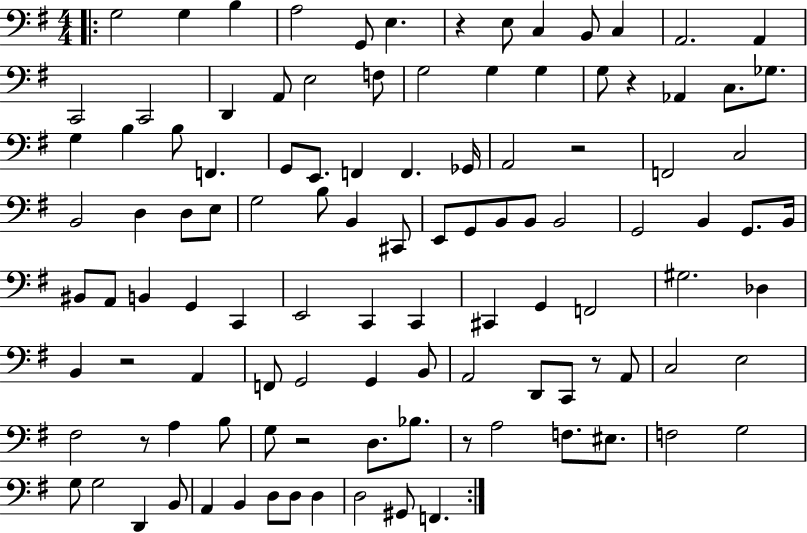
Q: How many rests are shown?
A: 8